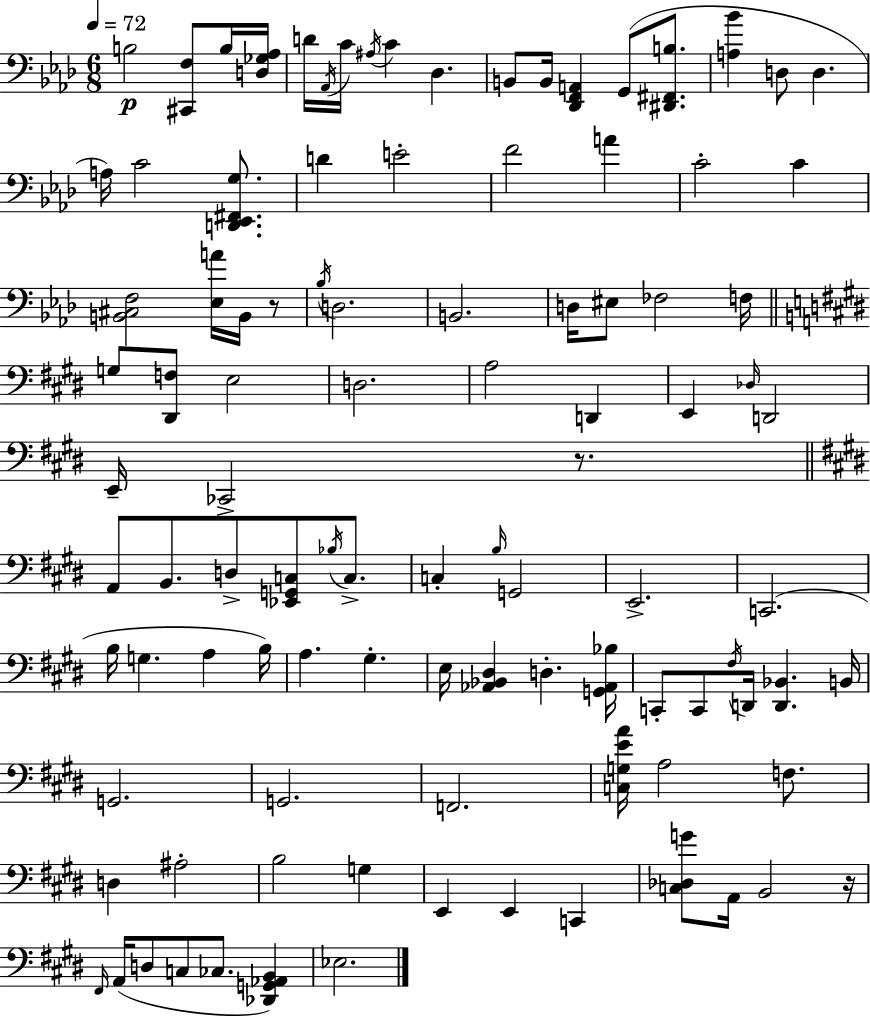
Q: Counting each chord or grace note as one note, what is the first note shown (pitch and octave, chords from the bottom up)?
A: B3